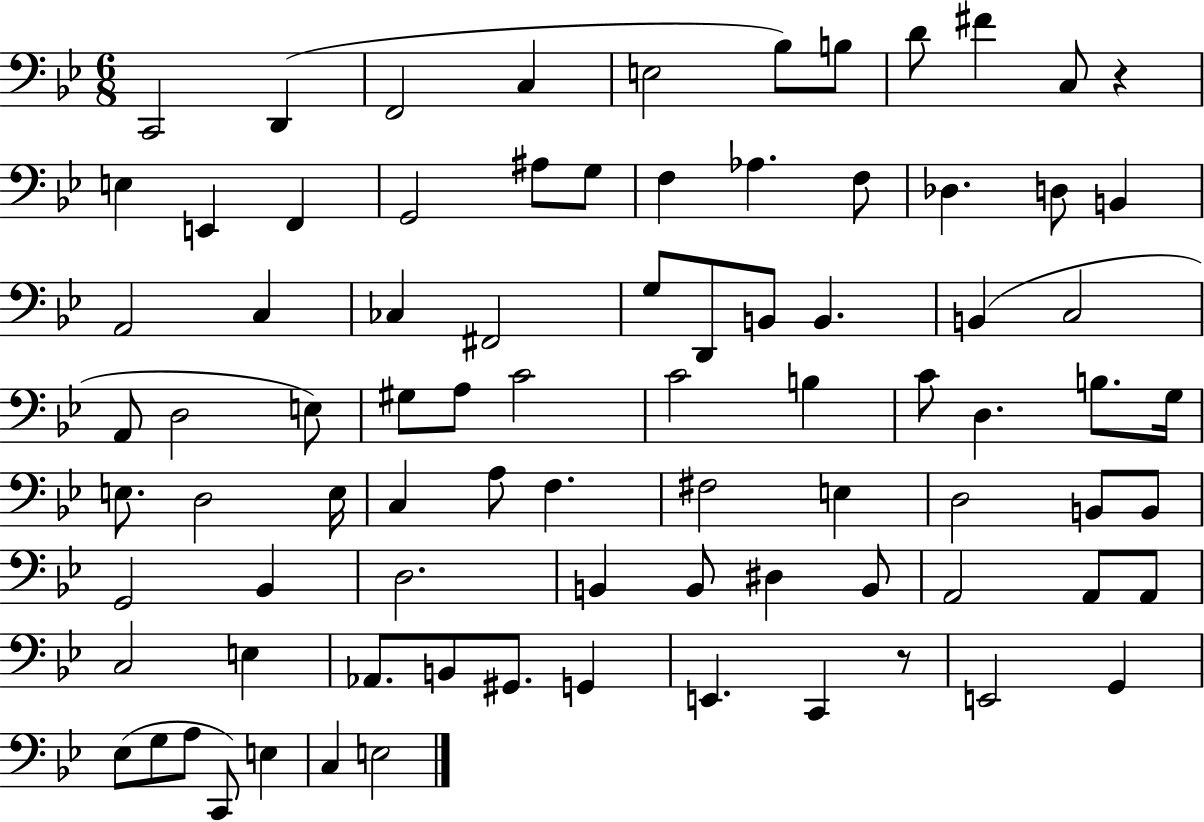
X:1
T:
M:6/8
L:1/8
K:Bb clef=bass
C,,4 (D,,2 | F,,4 C,2 | =E,4 B,) =B, | D ^F2 C, z2 |
=E,2 =E,,2 F,,2 | G,,4 ^A, G, | F,2 _A,3 F, | _D,3 =D, =B,,2 |
A,,4 C,2 | _C,2 ^F,,4 | G, D,, =B,, =B,,3 | (=B,,2 C,4 |
A,, D,4 =E,) | ^G, A, C4 | C4 =B,2 | C D,3 =B,3/2 G,/2 |
=E,3/2 D,4 =E,/2 | C,2 A, F,3 | ^F,4 =E,2 | D,4 =B,, =B,, |
G,,4 B,,2 | D,6 | =B,,2 =B,, ^D,2 =B,, | A,,4 A,, A,, |
C,4 =E,2 | _A,,3/2 =B,, ^G,,3/2 =G,,2 | =E,,3 C,,2 z | =E,,4 G,,2 |
(E, G, A, C,,) =E,2 | C,2 =E,4 |]